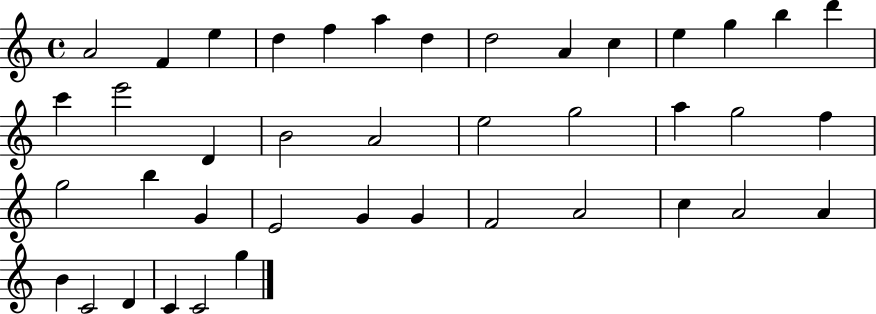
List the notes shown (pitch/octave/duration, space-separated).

A4/h F4/q E5/q D5/q F5/q A5/q D5/q D5/h A4/q C5/q E5/q G5/q B5/q D6/q C6/q E6/h D4/q B4/h A4/h E5/h G5/h A5/q G5/h F5/q G5/h B5/q G4/q E4/h G4/q G4/q F4/h A4/h C5/q A4/h A4/q B4/q C4/h D4/q C4/q C4/h G5/q